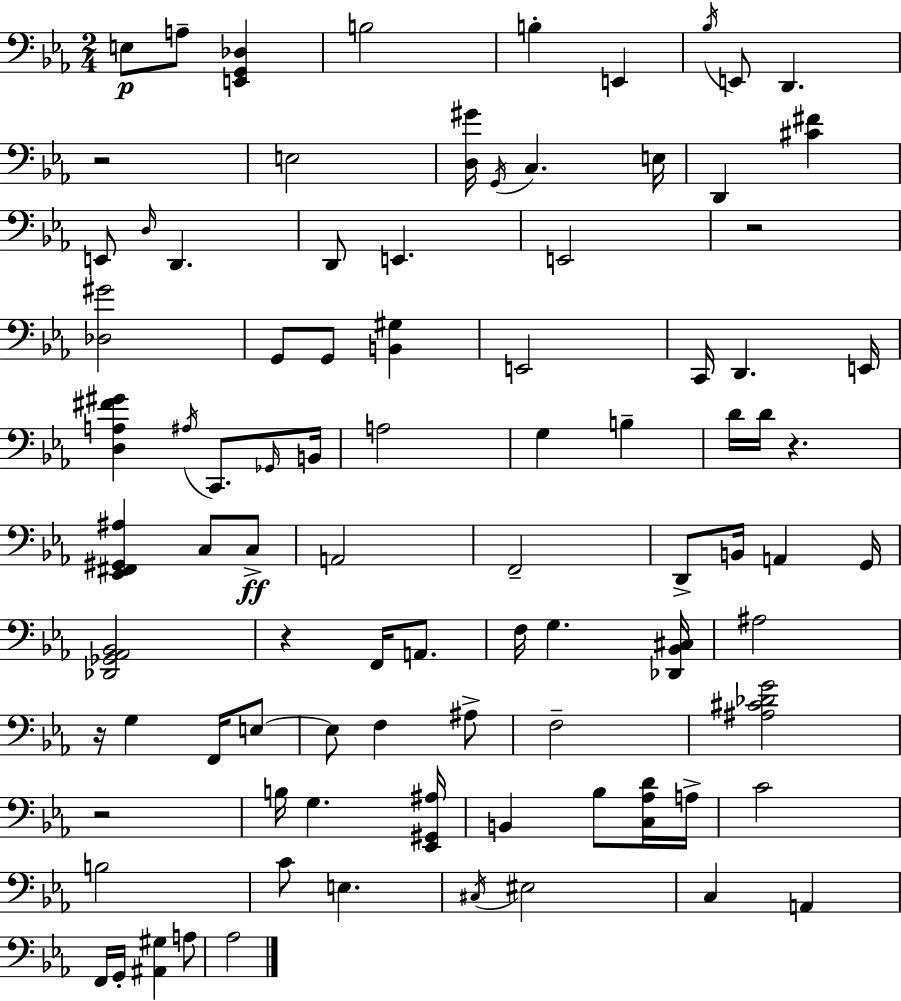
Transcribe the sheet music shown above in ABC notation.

X:1
T:
M:2/4
L:1/8
K:Eb clef=bass
!p!=E, !tenuto!=A, [=E,,G,,_D,]2 | =B,4 | .=B,2 =E,,2 | {/B,/2} =E,, D,,3 |
z4 | =E,4 | [D,^G]/2 {/=G,,/2} C,3 =E,/2 | D,,2 [^C^F]2 |
=E,, {D,/2} D,,3 | D,, =E,,3 | =E,,4 | z4 |
[_D,^G]4 | G,, G,, [=B,,^G,]2 | =E,,4 | C,,/2 D,,3 =E,,/2 |
[D,=A,^F^G]2 {/^A,/2} C,,3/2 {_G,,/2} =B,,/2 | =A,4 | G,2 !tenuto!=B,2 | D/2 D/2 z3 |
[E,,^F,,^G,,^A,]2 C, !ff!!accent!C, | =A,,4 | !tenuto!F,,4 | !accent!D,, =B,,/2 =A,,2 G,,/2 |
[_D,,_G,,A,,B,,]4 | z2 F,,/2 =A,,3/2 | F,/2 G,3 [_D,,B,,^C,]/2 | ^A,4 |
z/2 G,2 F,,/2 =E,- | =E, F,2 !accent!^A, | !tenuto!F,4 | [^A,^C_DG]4 |
z4 | =B,/2 G,3 [E,,^G,,^A,]/2 | =B,,2 _B, [C,A,D]/2 !accent!=A,/2 | C4 |
=B,4 | C =E,3 | {/^C,/2} ^E,4 | C,2 =A,,2 |
F,,/2 .G,,/2 [^A,,^G,]2 =A, | A,4 |]